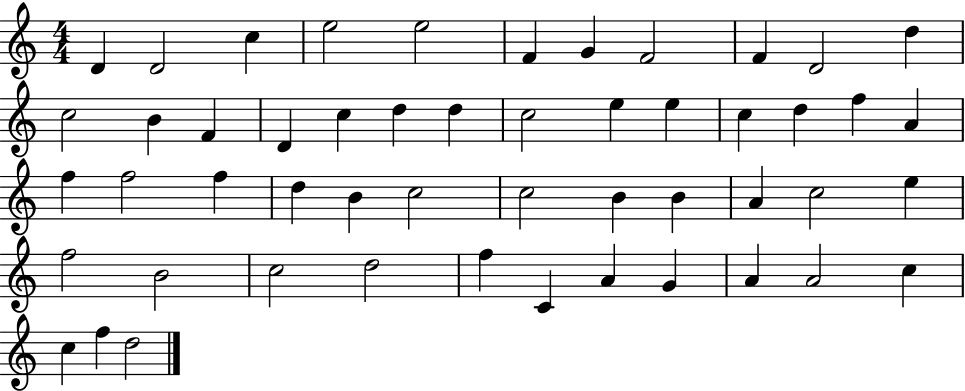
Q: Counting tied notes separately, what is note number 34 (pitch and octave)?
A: B4